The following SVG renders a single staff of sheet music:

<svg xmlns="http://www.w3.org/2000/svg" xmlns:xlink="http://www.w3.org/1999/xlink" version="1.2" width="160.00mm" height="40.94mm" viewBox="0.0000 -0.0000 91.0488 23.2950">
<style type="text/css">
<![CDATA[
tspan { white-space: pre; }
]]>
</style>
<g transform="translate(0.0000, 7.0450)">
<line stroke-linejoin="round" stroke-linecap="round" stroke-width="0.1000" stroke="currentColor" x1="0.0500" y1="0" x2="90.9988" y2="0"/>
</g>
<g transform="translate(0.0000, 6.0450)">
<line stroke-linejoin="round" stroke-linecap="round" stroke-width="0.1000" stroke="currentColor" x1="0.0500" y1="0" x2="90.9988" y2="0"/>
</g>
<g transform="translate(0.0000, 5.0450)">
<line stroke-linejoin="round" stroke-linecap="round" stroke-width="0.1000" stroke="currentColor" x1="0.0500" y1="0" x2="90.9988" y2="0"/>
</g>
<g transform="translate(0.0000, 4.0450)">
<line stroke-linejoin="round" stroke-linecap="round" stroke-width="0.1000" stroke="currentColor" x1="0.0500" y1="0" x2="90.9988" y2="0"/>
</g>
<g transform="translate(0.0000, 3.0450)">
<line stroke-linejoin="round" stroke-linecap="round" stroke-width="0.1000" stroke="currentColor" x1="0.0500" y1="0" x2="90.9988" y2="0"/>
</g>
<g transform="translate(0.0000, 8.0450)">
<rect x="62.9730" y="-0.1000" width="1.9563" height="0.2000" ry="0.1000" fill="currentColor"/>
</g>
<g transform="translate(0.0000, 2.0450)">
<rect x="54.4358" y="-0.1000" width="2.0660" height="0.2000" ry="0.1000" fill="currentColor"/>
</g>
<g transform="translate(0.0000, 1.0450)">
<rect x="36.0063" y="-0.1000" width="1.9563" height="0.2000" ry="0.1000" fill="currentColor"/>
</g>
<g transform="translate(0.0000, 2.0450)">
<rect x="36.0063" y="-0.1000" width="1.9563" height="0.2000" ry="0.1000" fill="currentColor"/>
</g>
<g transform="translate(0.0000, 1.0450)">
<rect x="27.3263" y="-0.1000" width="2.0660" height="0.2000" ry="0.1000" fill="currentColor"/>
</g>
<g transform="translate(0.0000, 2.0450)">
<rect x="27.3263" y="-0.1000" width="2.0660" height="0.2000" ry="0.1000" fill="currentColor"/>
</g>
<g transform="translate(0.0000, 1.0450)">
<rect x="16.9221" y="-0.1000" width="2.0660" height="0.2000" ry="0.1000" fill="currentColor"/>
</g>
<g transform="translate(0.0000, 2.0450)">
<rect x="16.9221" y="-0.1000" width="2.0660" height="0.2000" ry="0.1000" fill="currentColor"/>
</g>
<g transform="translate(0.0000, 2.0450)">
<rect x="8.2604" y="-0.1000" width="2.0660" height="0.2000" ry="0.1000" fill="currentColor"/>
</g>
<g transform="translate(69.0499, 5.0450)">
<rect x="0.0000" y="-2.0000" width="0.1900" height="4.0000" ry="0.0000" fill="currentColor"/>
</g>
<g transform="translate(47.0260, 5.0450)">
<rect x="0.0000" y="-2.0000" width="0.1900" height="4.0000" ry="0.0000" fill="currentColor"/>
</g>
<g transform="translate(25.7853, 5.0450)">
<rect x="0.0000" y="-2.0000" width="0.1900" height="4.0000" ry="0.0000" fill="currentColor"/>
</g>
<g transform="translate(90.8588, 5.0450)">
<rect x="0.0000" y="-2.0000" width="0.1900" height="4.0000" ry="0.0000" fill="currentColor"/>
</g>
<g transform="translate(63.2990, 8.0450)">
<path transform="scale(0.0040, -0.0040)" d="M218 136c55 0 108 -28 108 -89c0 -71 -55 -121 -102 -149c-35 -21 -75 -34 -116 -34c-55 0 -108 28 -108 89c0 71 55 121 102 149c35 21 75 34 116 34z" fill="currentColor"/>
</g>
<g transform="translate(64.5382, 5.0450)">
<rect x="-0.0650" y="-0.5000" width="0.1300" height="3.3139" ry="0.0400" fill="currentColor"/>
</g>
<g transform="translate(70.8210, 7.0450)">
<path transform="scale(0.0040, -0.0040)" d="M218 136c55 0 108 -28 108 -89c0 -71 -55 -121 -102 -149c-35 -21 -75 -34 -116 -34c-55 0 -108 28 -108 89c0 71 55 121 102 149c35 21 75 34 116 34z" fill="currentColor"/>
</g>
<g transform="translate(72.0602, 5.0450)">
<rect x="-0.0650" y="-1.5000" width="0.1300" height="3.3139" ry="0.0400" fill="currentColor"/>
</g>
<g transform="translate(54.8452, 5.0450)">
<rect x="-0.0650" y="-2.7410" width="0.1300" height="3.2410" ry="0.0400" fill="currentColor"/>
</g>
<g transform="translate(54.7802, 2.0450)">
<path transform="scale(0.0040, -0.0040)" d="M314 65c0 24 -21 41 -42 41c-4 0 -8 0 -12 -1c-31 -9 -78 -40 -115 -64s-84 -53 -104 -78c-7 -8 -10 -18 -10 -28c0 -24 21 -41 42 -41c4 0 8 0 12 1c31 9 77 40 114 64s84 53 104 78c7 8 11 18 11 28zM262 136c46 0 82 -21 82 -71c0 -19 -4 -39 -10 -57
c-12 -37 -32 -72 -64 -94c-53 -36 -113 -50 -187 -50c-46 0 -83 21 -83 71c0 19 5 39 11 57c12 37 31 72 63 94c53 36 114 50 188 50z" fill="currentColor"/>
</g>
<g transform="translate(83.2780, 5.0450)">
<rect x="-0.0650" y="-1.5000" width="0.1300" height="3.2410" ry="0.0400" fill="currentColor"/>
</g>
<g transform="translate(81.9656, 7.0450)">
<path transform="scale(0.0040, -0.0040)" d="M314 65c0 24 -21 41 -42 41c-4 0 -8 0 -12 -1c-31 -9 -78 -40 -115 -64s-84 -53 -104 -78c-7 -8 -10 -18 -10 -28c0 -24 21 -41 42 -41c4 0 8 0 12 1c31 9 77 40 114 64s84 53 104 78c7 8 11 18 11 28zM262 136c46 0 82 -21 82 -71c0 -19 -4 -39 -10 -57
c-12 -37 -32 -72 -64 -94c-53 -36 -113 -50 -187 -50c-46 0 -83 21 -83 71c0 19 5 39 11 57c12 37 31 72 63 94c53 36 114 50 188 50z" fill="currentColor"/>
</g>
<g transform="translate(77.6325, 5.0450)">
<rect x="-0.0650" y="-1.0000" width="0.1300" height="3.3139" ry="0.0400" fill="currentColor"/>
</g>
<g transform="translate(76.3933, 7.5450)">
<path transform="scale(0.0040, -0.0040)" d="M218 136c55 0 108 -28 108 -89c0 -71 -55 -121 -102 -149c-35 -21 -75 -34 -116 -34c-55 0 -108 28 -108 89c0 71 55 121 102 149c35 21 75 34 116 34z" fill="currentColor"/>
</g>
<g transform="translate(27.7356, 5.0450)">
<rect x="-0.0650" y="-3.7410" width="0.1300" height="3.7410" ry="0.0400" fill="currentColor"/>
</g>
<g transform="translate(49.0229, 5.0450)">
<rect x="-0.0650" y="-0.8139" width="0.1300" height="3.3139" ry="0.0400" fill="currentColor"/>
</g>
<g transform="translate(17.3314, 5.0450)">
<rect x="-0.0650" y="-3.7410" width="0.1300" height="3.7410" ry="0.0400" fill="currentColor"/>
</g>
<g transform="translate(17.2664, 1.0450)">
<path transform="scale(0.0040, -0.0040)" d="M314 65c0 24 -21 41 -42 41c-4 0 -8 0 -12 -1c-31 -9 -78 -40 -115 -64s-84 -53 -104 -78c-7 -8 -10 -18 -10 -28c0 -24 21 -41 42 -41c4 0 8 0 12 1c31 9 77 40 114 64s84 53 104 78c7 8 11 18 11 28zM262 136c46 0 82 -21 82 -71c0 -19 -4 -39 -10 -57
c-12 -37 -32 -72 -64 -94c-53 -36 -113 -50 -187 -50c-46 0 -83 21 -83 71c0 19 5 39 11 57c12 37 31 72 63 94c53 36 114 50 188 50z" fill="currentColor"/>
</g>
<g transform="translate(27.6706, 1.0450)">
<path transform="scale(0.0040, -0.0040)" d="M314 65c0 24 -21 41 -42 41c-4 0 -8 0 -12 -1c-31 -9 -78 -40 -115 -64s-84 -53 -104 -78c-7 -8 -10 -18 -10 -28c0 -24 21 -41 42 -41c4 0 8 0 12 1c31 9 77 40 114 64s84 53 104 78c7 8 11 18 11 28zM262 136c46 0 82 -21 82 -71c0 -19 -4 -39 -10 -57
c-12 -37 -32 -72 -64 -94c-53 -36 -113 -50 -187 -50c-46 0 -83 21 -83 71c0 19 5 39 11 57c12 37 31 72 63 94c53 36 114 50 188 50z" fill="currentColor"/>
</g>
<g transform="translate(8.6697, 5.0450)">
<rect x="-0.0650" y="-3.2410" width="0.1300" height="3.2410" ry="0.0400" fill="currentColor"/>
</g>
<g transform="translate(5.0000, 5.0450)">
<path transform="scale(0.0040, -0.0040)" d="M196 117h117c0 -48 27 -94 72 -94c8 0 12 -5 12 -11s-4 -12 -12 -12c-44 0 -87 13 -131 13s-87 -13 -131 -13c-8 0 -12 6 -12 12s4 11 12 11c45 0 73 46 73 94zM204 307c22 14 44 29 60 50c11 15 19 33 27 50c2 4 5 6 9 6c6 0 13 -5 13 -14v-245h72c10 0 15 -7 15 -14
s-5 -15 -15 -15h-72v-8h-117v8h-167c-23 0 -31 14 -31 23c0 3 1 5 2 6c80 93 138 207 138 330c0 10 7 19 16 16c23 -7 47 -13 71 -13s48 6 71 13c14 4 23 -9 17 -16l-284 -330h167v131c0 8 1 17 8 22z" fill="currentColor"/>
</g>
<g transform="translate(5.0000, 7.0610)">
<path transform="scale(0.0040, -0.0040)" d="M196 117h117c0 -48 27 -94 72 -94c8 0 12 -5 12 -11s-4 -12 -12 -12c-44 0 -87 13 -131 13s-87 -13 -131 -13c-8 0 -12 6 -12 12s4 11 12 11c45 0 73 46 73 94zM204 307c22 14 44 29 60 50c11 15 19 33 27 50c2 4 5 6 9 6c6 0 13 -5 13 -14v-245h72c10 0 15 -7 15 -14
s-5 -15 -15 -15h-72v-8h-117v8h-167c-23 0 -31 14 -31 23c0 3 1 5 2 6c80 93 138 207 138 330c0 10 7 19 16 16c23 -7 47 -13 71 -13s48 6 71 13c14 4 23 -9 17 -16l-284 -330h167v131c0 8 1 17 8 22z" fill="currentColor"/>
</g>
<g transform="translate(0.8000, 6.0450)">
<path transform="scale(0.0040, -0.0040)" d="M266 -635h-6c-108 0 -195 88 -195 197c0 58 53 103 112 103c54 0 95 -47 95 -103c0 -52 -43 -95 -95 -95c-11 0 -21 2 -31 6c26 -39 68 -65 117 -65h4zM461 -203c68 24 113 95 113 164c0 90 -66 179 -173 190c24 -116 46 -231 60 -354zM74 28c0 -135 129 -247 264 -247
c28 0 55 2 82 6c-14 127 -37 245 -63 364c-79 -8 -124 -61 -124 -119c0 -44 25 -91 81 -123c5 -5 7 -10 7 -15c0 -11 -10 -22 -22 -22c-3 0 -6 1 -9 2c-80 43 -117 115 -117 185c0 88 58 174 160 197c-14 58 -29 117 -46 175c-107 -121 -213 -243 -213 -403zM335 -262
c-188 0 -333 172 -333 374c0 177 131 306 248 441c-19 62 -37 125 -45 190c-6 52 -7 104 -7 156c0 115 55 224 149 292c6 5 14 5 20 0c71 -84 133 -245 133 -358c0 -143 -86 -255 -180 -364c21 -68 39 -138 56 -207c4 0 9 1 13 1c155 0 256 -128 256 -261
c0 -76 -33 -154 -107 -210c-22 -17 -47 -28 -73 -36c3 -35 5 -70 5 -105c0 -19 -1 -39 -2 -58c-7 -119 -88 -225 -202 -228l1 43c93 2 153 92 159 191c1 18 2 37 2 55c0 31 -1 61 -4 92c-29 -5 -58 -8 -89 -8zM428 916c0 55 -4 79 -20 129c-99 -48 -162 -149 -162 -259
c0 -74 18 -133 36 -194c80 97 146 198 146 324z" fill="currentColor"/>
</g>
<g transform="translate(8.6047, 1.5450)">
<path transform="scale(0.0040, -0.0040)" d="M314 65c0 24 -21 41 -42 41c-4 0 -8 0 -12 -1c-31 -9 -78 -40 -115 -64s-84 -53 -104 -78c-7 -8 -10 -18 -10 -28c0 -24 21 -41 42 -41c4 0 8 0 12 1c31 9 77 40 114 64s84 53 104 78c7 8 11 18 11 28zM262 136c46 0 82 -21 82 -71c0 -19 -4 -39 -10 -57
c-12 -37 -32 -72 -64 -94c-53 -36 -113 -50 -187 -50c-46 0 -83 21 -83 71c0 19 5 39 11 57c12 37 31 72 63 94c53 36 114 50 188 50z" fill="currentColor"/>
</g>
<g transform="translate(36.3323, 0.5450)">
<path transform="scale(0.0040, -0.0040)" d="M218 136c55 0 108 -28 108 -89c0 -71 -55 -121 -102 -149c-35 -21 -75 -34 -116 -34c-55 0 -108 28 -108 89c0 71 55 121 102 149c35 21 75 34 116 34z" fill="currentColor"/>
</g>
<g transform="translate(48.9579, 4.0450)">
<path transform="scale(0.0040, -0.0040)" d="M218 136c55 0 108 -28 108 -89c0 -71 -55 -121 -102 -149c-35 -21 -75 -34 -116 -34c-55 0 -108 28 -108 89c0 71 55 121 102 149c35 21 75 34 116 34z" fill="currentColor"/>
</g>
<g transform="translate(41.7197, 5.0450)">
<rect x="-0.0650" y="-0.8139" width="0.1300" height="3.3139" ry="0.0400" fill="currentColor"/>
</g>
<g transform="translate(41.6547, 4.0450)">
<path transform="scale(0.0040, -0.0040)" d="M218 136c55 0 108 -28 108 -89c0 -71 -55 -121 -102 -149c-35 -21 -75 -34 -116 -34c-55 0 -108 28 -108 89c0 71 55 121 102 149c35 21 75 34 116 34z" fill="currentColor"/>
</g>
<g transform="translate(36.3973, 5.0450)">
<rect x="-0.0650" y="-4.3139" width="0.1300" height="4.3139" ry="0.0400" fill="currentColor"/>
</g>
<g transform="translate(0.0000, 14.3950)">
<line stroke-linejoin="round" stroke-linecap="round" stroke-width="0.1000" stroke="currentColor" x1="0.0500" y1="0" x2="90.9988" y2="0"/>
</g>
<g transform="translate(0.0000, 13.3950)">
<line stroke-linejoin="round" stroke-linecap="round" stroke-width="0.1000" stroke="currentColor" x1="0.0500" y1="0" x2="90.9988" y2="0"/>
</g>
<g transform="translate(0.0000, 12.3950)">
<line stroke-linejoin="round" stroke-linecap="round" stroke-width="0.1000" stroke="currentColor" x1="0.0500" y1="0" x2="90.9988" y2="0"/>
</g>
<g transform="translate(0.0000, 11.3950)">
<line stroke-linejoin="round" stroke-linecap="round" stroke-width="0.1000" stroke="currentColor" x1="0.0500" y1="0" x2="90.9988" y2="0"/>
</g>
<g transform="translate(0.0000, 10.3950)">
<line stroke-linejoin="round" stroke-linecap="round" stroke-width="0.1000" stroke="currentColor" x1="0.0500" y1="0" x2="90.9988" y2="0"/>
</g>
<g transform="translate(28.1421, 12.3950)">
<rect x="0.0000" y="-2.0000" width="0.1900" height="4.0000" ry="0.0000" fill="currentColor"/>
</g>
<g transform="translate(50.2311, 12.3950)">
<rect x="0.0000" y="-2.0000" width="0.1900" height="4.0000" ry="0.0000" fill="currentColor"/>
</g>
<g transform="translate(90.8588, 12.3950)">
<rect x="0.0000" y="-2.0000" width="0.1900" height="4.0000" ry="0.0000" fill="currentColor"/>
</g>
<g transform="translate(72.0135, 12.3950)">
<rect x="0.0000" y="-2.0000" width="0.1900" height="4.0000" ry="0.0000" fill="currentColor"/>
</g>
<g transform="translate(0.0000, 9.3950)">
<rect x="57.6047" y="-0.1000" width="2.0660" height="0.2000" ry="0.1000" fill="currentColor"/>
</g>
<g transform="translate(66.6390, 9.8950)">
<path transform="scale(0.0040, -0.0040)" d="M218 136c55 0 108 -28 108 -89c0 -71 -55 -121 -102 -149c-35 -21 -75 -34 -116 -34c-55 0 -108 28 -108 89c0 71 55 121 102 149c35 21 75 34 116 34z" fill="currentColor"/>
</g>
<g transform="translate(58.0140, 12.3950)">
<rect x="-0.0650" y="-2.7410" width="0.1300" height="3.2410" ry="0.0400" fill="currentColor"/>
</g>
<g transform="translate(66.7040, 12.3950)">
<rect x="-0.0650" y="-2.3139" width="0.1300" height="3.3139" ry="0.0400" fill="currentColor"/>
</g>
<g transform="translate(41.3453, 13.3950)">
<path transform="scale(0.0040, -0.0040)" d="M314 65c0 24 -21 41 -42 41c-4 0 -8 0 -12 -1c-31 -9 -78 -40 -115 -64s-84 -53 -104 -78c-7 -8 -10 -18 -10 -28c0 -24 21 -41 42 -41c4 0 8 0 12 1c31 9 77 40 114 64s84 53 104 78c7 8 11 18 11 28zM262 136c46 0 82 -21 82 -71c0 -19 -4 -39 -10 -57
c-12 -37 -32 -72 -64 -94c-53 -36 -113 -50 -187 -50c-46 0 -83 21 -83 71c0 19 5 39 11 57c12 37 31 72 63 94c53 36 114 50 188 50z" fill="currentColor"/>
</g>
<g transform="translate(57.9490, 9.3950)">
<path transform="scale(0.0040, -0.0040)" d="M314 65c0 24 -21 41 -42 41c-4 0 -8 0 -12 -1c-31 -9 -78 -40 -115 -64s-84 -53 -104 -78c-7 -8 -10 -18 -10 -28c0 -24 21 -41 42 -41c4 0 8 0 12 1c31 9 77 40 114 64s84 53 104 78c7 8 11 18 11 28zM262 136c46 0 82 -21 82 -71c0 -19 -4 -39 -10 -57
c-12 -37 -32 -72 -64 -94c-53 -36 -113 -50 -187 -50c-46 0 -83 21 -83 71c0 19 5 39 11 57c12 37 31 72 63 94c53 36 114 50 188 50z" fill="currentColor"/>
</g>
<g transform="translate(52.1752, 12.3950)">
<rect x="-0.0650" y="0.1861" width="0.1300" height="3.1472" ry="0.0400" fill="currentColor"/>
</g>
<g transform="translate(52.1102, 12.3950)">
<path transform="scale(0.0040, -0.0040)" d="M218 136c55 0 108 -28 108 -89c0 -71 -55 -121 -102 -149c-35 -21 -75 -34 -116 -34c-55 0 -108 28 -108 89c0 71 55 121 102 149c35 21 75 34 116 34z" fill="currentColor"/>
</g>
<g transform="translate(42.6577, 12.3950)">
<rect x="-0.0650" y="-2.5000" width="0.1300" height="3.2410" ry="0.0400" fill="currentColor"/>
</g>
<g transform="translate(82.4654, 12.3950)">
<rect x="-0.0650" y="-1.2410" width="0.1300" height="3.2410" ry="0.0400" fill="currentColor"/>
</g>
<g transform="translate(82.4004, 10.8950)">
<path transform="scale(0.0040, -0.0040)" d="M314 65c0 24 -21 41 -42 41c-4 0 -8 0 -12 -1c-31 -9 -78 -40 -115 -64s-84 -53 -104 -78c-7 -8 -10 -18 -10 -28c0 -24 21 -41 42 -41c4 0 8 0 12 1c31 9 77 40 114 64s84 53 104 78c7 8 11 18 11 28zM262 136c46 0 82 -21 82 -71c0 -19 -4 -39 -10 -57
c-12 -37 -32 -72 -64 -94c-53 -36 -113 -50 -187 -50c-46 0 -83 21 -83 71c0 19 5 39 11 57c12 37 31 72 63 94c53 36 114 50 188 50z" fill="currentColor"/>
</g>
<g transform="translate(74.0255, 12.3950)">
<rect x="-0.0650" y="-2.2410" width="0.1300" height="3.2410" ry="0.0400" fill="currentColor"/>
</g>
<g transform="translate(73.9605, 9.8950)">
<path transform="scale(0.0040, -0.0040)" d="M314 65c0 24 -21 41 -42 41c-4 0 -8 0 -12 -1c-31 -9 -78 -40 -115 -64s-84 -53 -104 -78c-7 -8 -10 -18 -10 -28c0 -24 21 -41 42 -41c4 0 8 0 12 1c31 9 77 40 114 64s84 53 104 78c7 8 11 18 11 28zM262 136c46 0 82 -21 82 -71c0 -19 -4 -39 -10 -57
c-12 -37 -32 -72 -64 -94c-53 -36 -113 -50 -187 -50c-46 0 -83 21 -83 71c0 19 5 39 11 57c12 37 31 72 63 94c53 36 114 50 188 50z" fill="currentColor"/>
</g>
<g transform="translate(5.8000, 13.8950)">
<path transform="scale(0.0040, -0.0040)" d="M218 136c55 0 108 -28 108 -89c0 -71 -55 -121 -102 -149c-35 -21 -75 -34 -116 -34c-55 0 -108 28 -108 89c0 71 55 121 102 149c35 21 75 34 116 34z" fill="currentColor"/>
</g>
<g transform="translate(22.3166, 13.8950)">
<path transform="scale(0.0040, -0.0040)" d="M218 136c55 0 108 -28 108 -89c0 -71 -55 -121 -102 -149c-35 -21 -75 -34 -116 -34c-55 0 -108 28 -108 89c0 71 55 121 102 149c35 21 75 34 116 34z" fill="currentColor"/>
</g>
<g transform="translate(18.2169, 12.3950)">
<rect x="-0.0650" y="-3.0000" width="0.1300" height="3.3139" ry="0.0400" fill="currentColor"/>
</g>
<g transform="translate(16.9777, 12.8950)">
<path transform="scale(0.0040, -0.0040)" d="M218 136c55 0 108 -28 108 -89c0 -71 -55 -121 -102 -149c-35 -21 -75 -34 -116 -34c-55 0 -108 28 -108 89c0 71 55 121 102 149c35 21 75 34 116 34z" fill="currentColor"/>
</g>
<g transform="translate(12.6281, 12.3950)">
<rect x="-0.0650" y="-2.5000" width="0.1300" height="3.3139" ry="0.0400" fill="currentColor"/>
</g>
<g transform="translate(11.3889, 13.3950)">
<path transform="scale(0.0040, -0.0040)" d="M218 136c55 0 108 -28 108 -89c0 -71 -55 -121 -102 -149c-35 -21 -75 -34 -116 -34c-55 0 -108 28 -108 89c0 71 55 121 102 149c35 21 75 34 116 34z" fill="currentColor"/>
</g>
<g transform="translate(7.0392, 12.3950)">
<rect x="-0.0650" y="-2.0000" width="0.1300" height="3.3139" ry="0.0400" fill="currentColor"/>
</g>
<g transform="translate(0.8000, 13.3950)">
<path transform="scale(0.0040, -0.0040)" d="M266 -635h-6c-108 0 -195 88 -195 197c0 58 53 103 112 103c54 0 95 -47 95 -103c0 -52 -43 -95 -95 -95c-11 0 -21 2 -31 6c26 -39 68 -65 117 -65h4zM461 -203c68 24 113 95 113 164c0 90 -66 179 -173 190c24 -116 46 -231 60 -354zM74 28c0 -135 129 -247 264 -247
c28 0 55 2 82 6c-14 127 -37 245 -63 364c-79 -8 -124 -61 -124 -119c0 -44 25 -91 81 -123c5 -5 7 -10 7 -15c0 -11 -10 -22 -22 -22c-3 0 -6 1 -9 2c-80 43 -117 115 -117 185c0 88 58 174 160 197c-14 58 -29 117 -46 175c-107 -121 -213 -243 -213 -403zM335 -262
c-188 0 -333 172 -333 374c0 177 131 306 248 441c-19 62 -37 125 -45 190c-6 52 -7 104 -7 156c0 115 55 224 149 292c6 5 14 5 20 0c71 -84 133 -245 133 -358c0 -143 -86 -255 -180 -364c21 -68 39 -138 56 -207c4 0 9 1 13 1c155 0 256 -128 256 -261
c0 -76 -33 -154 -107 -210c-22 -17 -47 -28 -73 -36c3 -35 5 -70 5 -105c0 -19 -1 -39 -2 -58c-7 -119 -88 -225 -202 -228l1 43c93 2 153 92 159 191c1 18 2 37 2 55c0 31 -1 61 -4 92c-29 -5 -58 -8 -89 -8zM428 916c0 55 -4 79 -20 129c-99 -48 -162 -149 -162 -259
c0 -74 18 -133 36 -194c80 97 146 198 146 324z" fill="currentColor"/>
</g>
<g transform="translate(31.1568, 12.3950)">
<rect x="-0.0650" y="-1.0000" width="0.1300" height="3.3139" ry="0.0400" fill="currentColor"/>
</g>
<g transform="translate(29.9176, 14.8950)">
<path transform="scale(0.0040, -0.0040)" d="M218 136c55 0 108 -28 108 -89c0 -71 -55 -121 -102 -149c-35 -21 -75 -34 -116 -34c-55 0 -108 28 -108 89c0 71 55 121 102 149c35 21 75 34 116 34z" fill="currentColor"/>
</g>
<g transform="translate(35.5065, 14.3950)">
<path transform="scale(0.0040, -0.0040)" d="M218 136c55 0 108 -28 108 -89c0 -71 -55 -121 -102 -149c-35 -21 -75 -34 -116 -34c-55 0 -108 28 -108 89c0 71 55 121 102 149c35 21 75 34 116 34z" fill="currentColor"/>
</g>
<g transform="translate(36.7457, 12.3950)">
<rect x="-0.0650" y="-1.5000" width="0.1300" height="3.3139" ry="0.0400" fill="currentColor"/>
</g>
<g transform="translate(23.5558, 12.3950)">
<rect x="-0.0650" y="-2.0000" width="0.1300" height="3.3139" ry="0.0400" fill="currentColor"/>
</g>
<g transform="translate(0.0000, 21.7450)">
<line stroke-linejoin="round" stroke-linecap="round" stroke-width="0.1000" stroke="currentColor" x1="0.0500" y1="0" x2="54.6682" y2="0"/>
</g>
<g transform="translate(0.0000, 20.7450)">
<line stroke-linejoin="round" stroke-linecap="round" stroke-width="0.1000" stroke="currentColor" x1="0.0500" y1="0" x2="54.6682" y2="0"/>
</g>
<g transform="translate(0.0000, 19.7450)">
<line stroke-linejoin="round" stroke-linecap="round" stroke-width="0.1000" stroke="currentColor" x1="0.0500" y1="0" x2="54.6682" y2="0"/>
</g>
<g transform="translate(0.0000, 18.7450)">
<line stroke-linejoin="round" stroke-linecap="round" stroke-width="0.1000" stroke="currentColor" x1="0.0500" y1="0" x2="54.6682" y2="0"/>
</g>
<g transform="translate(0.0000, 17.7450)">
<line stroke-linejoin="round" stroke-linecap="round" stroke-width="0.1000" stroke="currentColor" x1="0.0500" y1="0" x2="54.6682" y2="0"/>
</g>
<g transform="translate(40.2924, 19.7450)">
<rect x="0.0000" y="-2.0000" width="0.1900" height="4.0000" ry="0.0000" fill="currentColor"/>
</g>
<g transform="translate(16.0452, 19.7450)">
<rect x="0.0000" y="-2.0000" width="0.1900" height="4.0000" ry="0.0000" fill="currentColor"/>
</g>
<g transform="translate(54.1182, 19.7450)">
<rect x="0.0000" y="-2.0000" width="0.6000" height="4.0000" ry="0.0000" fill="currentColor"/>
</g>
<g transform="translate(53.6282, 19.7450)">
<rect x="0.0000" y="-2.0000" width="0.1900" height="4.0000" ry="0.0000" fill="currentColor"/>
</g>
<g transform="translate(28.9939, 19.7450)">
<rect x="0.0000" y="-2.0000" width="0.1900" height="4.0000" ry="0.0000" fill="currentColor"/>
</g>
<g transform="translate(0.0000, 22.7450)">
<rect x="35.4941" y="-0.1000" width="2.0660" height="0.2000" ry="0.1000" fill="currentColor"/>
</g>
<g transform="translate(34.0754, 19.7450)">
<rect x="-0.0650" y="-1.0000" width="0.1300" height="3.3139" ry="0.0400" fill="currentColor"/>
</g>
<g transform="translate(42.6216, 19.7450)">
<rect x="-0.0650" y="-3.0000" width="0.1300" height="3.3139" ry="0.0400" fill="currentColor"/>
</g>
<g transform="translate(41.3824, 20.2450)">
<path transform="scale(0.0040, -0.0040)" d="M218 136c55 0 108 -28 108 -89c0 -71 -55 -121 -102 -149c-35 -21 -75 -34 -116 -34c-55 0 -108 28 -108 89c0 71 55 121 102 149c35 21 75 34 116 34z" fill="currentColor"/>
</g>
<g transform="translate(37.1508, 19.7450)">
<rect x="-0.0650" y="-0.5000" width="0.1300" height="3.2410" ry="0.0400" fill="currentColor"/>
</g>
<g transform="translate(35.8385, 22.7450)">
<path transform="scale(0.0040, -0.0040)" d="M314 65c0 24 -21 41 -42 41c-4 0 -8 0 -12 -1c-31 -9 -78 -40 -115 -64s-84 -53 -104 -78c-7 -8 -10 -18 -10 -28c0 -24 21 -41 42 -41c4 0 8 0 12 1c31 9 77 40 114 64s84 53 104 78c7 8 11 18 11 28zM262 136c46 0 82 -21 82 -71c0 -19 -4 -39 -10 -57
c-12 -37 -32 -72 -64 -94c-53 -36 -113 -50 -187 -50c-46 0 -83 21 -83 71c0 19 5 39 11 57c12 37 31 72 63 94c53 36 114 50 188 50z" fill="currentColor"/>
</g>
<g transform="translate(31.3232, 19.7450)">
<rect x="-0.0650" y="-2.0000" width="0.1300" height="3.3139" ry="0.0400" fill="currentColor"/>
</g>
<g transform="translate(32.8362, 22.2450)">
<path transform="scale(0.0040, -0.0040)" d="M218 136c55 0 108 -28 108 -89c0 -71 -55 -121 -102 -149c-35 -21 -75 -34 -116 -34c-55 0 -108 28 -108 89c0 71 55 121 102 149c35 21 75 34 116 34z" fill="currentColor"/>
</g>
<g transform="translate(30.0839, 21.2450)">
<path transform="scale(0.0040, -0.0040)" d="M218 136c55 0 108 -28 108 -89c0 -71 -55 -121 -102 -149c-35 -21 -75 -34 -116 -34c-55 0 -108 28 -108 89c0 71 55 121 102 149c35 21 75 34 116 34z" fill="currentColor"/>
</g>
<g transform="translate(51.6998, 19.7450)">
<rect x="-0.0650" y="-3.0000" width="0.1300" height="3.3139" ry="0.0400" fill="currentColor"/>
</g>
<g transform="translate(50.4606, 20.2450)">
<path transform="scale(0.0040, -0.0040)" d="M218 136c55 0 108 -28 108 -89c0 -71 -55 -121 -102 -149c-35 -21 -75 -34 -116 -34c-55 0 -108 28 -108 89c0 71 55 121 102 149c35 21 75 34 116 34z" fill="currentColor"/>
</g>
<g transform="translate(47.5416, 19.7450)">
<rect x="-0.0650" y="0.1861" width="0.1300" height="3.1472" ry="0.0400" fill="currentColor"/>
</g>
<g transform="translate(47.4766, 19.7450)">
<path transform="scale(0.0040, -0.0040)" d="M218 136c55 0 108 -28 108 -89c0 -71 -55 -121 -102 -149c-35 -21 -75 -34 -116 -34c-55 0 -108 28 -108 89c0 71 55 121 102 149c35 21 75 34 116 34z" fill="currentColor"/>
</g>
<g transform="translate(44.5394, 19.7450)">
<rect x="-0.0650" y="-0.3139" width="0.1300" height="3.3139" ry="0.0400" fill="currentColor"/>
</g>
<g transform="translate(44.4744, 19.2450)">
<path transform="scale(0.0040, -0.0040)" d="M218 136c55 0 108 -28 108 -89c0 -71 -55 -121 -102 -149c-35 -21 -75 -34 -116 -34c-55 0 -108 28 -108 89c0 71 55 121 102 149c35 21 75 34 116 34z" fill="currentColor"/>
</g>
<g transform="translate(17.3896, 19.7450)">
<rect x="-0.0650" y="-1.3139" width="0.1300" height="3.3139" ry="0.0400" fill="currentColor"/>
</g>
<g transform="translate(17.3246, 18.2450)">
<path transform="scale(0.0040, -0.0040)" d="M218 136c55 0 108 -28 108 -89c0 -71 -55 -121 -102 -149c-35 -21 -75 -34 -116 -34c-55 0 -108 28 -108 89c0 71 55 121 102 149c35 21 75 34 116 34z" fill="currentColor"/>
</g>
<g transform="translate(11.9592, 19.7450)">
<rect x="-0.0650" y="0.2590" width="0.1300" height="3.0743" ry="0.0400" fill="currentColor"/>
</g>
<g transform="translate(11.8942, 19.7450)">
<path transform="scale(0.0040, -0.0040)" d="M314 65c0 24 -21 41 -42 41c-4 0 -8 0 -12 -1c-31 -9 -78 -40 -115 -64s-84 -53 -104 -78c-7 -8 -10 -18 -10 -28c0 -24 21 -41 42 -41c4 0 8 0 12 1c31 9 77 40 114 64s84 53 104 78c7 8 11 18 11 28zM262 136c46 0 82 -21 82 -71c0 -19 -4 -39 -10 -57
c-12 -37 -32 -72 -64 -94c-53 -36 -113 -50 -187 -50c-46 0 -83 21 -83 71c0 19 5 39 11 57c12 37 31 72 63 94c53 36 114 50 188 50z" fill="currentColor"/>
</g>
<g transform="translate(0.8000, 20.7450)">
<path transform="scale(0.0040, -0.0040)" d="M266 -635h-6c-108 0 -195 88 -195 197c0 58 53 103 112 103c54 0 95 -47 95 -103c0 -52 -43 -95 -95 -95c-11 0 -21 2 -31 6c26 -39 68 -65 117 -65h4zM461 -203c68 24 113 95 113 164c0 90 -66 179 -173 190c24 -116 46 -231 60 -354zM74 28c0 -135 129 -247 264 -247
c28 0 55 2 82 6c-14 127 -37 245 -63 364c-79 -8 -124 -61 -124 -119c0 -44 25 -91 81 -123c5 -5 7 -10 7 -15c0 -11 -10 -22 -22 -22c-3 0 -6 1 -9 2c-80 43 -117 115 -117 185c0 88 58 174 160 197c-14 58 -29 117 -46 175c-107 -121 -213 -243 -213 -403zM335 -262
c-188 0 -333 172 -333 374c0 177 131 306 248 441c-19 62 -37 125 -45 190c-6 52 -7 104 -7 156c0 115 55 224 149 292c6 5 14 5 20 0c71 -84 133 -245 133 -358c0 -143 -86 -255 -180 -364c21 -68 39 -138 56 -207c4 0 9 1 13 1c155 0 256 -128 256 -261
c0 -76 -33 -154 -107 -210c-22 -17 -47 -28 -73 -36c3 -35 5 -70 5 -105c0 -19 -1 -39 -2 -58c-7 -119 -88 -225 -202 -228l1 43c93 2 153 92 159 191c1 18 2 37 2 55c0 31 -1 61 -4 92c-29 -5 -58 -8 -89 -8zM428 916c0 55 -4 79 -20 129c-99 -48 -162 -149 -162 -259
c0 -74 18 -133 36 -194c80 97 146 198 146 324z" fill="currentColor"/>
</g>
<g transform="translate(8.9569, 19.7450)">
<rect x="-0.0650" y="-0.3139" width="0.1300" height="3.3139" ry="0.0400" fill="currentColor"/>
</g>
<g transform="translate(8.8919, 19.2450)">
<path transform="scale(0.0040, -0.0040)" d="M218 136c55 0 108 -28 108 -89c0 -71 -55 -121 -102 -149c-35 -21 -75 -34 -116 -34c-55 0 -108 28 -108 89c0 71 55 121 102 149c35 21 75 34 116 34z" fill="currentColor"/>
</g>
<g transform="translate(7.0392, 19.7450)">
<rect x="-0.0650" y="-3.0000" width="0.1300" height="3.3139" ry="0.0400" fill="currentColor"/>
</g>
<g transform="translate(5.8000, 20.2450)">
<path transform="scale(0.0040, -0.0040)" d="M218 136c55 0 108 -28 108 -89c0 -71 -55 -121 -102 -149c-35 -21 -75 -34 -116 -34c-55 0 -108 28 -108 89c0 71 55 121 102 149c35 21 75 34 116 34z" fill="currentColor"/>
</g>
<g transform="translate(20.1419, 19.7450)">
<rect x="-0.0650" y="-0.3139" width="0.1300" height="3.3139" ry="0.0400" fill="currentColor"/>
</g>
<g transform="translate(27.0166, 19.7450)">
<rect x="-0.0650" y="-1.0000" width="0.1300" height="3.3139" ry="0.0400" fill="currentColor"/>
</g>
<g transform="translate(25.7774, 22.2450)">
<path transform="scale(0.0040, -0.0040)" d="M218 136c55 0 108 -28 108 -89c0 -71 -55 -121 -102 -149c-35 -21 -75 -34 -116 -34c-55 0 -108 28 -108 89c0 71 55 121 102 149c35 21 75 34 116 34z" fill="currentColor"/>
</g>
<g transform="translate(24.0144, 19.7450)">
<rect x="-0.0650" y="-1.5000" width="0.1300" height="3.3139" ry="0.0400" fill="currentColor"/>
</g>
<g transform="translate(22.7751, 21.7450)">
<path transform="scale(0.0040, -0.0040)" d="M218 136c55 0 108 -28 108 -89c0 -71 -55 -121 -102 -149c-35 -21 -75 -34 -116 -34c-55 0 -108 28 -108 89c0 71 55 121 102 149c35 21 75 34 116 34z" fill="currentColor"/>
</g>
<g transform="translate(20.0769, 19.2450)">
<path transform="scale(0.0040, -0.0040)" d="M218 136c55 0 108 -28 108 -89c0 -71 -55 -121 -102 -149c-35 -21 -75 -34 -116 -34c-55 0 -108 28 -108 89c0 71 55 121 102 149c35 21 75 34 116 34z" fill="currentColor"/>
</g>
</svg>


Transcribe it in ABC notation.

X:1
T:
M:4/4
L:1/8
K:C
b4 c'4 | c'4 d'2 d2 | d2 a4 C2 | E2 D2 E4 |
F2 G2 A2 F2 | D2 E2 G4 | B2 a4 g2 | g4 e4 |
A2 c2 B4 | e2 c2 E2 D2 | F2 D2 C4 | A2 c2 B2 A2 |]